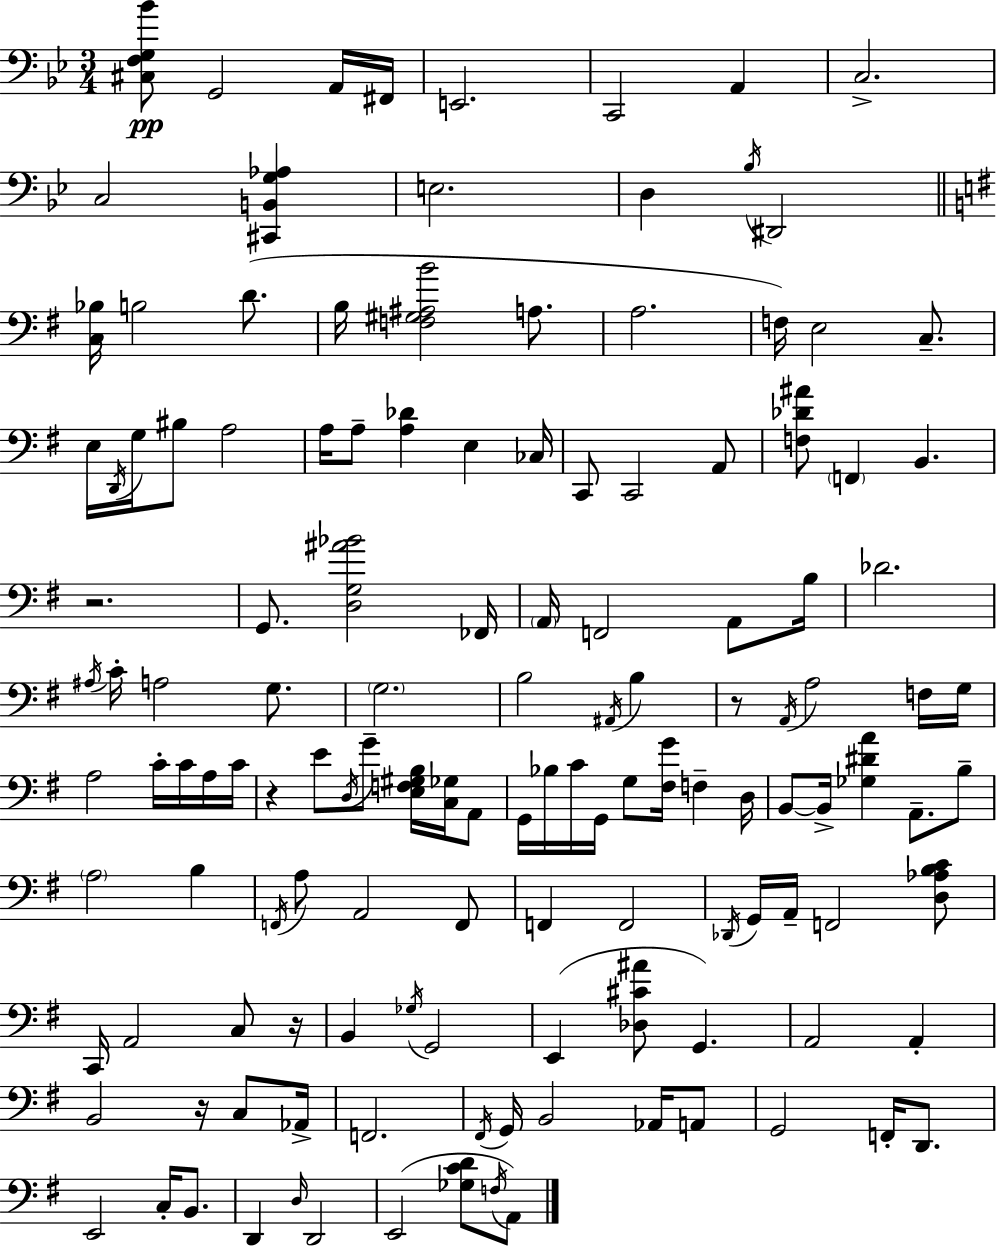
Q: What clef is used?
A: bass